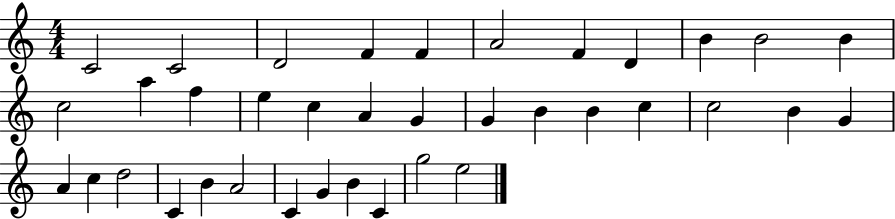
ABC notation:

X:1
T:
M:4/4
L:1/8
K:C
C4 C4 | D4 F2 F2 | A4 F2 D2 | B2 B4 B2 |
c4 a2 f2 | e2 c2 A2 G2 | G2 B2 B2 c2 | c4 B2 G2 |
A2 c2 d4 | C2 B2 A4 | C2 G2 B2 C2 | g4 e4 |]